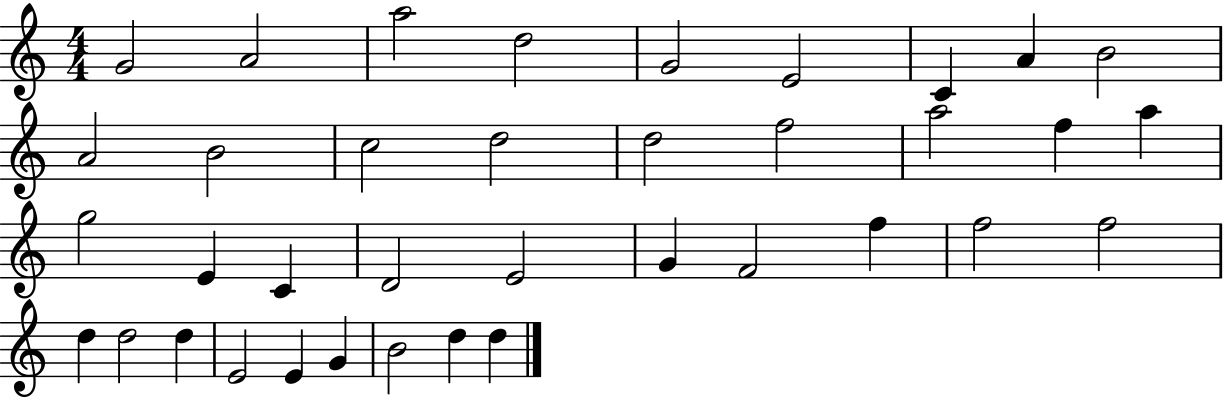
X:1
T:
M:4/4
L:1/8
K:C
G4 A4 | a4 d4 | G4 E4 | C2 A2 B4 |
A4 B4 | c4 d4 | d4 f4 | a4 f2 a2 |
g4 E2 C2 | D4 E4 | G2 F4 f2 | f4 f4 |
d2 d4 d2 | E4 E2 G2 | B4 d2 d2 |]